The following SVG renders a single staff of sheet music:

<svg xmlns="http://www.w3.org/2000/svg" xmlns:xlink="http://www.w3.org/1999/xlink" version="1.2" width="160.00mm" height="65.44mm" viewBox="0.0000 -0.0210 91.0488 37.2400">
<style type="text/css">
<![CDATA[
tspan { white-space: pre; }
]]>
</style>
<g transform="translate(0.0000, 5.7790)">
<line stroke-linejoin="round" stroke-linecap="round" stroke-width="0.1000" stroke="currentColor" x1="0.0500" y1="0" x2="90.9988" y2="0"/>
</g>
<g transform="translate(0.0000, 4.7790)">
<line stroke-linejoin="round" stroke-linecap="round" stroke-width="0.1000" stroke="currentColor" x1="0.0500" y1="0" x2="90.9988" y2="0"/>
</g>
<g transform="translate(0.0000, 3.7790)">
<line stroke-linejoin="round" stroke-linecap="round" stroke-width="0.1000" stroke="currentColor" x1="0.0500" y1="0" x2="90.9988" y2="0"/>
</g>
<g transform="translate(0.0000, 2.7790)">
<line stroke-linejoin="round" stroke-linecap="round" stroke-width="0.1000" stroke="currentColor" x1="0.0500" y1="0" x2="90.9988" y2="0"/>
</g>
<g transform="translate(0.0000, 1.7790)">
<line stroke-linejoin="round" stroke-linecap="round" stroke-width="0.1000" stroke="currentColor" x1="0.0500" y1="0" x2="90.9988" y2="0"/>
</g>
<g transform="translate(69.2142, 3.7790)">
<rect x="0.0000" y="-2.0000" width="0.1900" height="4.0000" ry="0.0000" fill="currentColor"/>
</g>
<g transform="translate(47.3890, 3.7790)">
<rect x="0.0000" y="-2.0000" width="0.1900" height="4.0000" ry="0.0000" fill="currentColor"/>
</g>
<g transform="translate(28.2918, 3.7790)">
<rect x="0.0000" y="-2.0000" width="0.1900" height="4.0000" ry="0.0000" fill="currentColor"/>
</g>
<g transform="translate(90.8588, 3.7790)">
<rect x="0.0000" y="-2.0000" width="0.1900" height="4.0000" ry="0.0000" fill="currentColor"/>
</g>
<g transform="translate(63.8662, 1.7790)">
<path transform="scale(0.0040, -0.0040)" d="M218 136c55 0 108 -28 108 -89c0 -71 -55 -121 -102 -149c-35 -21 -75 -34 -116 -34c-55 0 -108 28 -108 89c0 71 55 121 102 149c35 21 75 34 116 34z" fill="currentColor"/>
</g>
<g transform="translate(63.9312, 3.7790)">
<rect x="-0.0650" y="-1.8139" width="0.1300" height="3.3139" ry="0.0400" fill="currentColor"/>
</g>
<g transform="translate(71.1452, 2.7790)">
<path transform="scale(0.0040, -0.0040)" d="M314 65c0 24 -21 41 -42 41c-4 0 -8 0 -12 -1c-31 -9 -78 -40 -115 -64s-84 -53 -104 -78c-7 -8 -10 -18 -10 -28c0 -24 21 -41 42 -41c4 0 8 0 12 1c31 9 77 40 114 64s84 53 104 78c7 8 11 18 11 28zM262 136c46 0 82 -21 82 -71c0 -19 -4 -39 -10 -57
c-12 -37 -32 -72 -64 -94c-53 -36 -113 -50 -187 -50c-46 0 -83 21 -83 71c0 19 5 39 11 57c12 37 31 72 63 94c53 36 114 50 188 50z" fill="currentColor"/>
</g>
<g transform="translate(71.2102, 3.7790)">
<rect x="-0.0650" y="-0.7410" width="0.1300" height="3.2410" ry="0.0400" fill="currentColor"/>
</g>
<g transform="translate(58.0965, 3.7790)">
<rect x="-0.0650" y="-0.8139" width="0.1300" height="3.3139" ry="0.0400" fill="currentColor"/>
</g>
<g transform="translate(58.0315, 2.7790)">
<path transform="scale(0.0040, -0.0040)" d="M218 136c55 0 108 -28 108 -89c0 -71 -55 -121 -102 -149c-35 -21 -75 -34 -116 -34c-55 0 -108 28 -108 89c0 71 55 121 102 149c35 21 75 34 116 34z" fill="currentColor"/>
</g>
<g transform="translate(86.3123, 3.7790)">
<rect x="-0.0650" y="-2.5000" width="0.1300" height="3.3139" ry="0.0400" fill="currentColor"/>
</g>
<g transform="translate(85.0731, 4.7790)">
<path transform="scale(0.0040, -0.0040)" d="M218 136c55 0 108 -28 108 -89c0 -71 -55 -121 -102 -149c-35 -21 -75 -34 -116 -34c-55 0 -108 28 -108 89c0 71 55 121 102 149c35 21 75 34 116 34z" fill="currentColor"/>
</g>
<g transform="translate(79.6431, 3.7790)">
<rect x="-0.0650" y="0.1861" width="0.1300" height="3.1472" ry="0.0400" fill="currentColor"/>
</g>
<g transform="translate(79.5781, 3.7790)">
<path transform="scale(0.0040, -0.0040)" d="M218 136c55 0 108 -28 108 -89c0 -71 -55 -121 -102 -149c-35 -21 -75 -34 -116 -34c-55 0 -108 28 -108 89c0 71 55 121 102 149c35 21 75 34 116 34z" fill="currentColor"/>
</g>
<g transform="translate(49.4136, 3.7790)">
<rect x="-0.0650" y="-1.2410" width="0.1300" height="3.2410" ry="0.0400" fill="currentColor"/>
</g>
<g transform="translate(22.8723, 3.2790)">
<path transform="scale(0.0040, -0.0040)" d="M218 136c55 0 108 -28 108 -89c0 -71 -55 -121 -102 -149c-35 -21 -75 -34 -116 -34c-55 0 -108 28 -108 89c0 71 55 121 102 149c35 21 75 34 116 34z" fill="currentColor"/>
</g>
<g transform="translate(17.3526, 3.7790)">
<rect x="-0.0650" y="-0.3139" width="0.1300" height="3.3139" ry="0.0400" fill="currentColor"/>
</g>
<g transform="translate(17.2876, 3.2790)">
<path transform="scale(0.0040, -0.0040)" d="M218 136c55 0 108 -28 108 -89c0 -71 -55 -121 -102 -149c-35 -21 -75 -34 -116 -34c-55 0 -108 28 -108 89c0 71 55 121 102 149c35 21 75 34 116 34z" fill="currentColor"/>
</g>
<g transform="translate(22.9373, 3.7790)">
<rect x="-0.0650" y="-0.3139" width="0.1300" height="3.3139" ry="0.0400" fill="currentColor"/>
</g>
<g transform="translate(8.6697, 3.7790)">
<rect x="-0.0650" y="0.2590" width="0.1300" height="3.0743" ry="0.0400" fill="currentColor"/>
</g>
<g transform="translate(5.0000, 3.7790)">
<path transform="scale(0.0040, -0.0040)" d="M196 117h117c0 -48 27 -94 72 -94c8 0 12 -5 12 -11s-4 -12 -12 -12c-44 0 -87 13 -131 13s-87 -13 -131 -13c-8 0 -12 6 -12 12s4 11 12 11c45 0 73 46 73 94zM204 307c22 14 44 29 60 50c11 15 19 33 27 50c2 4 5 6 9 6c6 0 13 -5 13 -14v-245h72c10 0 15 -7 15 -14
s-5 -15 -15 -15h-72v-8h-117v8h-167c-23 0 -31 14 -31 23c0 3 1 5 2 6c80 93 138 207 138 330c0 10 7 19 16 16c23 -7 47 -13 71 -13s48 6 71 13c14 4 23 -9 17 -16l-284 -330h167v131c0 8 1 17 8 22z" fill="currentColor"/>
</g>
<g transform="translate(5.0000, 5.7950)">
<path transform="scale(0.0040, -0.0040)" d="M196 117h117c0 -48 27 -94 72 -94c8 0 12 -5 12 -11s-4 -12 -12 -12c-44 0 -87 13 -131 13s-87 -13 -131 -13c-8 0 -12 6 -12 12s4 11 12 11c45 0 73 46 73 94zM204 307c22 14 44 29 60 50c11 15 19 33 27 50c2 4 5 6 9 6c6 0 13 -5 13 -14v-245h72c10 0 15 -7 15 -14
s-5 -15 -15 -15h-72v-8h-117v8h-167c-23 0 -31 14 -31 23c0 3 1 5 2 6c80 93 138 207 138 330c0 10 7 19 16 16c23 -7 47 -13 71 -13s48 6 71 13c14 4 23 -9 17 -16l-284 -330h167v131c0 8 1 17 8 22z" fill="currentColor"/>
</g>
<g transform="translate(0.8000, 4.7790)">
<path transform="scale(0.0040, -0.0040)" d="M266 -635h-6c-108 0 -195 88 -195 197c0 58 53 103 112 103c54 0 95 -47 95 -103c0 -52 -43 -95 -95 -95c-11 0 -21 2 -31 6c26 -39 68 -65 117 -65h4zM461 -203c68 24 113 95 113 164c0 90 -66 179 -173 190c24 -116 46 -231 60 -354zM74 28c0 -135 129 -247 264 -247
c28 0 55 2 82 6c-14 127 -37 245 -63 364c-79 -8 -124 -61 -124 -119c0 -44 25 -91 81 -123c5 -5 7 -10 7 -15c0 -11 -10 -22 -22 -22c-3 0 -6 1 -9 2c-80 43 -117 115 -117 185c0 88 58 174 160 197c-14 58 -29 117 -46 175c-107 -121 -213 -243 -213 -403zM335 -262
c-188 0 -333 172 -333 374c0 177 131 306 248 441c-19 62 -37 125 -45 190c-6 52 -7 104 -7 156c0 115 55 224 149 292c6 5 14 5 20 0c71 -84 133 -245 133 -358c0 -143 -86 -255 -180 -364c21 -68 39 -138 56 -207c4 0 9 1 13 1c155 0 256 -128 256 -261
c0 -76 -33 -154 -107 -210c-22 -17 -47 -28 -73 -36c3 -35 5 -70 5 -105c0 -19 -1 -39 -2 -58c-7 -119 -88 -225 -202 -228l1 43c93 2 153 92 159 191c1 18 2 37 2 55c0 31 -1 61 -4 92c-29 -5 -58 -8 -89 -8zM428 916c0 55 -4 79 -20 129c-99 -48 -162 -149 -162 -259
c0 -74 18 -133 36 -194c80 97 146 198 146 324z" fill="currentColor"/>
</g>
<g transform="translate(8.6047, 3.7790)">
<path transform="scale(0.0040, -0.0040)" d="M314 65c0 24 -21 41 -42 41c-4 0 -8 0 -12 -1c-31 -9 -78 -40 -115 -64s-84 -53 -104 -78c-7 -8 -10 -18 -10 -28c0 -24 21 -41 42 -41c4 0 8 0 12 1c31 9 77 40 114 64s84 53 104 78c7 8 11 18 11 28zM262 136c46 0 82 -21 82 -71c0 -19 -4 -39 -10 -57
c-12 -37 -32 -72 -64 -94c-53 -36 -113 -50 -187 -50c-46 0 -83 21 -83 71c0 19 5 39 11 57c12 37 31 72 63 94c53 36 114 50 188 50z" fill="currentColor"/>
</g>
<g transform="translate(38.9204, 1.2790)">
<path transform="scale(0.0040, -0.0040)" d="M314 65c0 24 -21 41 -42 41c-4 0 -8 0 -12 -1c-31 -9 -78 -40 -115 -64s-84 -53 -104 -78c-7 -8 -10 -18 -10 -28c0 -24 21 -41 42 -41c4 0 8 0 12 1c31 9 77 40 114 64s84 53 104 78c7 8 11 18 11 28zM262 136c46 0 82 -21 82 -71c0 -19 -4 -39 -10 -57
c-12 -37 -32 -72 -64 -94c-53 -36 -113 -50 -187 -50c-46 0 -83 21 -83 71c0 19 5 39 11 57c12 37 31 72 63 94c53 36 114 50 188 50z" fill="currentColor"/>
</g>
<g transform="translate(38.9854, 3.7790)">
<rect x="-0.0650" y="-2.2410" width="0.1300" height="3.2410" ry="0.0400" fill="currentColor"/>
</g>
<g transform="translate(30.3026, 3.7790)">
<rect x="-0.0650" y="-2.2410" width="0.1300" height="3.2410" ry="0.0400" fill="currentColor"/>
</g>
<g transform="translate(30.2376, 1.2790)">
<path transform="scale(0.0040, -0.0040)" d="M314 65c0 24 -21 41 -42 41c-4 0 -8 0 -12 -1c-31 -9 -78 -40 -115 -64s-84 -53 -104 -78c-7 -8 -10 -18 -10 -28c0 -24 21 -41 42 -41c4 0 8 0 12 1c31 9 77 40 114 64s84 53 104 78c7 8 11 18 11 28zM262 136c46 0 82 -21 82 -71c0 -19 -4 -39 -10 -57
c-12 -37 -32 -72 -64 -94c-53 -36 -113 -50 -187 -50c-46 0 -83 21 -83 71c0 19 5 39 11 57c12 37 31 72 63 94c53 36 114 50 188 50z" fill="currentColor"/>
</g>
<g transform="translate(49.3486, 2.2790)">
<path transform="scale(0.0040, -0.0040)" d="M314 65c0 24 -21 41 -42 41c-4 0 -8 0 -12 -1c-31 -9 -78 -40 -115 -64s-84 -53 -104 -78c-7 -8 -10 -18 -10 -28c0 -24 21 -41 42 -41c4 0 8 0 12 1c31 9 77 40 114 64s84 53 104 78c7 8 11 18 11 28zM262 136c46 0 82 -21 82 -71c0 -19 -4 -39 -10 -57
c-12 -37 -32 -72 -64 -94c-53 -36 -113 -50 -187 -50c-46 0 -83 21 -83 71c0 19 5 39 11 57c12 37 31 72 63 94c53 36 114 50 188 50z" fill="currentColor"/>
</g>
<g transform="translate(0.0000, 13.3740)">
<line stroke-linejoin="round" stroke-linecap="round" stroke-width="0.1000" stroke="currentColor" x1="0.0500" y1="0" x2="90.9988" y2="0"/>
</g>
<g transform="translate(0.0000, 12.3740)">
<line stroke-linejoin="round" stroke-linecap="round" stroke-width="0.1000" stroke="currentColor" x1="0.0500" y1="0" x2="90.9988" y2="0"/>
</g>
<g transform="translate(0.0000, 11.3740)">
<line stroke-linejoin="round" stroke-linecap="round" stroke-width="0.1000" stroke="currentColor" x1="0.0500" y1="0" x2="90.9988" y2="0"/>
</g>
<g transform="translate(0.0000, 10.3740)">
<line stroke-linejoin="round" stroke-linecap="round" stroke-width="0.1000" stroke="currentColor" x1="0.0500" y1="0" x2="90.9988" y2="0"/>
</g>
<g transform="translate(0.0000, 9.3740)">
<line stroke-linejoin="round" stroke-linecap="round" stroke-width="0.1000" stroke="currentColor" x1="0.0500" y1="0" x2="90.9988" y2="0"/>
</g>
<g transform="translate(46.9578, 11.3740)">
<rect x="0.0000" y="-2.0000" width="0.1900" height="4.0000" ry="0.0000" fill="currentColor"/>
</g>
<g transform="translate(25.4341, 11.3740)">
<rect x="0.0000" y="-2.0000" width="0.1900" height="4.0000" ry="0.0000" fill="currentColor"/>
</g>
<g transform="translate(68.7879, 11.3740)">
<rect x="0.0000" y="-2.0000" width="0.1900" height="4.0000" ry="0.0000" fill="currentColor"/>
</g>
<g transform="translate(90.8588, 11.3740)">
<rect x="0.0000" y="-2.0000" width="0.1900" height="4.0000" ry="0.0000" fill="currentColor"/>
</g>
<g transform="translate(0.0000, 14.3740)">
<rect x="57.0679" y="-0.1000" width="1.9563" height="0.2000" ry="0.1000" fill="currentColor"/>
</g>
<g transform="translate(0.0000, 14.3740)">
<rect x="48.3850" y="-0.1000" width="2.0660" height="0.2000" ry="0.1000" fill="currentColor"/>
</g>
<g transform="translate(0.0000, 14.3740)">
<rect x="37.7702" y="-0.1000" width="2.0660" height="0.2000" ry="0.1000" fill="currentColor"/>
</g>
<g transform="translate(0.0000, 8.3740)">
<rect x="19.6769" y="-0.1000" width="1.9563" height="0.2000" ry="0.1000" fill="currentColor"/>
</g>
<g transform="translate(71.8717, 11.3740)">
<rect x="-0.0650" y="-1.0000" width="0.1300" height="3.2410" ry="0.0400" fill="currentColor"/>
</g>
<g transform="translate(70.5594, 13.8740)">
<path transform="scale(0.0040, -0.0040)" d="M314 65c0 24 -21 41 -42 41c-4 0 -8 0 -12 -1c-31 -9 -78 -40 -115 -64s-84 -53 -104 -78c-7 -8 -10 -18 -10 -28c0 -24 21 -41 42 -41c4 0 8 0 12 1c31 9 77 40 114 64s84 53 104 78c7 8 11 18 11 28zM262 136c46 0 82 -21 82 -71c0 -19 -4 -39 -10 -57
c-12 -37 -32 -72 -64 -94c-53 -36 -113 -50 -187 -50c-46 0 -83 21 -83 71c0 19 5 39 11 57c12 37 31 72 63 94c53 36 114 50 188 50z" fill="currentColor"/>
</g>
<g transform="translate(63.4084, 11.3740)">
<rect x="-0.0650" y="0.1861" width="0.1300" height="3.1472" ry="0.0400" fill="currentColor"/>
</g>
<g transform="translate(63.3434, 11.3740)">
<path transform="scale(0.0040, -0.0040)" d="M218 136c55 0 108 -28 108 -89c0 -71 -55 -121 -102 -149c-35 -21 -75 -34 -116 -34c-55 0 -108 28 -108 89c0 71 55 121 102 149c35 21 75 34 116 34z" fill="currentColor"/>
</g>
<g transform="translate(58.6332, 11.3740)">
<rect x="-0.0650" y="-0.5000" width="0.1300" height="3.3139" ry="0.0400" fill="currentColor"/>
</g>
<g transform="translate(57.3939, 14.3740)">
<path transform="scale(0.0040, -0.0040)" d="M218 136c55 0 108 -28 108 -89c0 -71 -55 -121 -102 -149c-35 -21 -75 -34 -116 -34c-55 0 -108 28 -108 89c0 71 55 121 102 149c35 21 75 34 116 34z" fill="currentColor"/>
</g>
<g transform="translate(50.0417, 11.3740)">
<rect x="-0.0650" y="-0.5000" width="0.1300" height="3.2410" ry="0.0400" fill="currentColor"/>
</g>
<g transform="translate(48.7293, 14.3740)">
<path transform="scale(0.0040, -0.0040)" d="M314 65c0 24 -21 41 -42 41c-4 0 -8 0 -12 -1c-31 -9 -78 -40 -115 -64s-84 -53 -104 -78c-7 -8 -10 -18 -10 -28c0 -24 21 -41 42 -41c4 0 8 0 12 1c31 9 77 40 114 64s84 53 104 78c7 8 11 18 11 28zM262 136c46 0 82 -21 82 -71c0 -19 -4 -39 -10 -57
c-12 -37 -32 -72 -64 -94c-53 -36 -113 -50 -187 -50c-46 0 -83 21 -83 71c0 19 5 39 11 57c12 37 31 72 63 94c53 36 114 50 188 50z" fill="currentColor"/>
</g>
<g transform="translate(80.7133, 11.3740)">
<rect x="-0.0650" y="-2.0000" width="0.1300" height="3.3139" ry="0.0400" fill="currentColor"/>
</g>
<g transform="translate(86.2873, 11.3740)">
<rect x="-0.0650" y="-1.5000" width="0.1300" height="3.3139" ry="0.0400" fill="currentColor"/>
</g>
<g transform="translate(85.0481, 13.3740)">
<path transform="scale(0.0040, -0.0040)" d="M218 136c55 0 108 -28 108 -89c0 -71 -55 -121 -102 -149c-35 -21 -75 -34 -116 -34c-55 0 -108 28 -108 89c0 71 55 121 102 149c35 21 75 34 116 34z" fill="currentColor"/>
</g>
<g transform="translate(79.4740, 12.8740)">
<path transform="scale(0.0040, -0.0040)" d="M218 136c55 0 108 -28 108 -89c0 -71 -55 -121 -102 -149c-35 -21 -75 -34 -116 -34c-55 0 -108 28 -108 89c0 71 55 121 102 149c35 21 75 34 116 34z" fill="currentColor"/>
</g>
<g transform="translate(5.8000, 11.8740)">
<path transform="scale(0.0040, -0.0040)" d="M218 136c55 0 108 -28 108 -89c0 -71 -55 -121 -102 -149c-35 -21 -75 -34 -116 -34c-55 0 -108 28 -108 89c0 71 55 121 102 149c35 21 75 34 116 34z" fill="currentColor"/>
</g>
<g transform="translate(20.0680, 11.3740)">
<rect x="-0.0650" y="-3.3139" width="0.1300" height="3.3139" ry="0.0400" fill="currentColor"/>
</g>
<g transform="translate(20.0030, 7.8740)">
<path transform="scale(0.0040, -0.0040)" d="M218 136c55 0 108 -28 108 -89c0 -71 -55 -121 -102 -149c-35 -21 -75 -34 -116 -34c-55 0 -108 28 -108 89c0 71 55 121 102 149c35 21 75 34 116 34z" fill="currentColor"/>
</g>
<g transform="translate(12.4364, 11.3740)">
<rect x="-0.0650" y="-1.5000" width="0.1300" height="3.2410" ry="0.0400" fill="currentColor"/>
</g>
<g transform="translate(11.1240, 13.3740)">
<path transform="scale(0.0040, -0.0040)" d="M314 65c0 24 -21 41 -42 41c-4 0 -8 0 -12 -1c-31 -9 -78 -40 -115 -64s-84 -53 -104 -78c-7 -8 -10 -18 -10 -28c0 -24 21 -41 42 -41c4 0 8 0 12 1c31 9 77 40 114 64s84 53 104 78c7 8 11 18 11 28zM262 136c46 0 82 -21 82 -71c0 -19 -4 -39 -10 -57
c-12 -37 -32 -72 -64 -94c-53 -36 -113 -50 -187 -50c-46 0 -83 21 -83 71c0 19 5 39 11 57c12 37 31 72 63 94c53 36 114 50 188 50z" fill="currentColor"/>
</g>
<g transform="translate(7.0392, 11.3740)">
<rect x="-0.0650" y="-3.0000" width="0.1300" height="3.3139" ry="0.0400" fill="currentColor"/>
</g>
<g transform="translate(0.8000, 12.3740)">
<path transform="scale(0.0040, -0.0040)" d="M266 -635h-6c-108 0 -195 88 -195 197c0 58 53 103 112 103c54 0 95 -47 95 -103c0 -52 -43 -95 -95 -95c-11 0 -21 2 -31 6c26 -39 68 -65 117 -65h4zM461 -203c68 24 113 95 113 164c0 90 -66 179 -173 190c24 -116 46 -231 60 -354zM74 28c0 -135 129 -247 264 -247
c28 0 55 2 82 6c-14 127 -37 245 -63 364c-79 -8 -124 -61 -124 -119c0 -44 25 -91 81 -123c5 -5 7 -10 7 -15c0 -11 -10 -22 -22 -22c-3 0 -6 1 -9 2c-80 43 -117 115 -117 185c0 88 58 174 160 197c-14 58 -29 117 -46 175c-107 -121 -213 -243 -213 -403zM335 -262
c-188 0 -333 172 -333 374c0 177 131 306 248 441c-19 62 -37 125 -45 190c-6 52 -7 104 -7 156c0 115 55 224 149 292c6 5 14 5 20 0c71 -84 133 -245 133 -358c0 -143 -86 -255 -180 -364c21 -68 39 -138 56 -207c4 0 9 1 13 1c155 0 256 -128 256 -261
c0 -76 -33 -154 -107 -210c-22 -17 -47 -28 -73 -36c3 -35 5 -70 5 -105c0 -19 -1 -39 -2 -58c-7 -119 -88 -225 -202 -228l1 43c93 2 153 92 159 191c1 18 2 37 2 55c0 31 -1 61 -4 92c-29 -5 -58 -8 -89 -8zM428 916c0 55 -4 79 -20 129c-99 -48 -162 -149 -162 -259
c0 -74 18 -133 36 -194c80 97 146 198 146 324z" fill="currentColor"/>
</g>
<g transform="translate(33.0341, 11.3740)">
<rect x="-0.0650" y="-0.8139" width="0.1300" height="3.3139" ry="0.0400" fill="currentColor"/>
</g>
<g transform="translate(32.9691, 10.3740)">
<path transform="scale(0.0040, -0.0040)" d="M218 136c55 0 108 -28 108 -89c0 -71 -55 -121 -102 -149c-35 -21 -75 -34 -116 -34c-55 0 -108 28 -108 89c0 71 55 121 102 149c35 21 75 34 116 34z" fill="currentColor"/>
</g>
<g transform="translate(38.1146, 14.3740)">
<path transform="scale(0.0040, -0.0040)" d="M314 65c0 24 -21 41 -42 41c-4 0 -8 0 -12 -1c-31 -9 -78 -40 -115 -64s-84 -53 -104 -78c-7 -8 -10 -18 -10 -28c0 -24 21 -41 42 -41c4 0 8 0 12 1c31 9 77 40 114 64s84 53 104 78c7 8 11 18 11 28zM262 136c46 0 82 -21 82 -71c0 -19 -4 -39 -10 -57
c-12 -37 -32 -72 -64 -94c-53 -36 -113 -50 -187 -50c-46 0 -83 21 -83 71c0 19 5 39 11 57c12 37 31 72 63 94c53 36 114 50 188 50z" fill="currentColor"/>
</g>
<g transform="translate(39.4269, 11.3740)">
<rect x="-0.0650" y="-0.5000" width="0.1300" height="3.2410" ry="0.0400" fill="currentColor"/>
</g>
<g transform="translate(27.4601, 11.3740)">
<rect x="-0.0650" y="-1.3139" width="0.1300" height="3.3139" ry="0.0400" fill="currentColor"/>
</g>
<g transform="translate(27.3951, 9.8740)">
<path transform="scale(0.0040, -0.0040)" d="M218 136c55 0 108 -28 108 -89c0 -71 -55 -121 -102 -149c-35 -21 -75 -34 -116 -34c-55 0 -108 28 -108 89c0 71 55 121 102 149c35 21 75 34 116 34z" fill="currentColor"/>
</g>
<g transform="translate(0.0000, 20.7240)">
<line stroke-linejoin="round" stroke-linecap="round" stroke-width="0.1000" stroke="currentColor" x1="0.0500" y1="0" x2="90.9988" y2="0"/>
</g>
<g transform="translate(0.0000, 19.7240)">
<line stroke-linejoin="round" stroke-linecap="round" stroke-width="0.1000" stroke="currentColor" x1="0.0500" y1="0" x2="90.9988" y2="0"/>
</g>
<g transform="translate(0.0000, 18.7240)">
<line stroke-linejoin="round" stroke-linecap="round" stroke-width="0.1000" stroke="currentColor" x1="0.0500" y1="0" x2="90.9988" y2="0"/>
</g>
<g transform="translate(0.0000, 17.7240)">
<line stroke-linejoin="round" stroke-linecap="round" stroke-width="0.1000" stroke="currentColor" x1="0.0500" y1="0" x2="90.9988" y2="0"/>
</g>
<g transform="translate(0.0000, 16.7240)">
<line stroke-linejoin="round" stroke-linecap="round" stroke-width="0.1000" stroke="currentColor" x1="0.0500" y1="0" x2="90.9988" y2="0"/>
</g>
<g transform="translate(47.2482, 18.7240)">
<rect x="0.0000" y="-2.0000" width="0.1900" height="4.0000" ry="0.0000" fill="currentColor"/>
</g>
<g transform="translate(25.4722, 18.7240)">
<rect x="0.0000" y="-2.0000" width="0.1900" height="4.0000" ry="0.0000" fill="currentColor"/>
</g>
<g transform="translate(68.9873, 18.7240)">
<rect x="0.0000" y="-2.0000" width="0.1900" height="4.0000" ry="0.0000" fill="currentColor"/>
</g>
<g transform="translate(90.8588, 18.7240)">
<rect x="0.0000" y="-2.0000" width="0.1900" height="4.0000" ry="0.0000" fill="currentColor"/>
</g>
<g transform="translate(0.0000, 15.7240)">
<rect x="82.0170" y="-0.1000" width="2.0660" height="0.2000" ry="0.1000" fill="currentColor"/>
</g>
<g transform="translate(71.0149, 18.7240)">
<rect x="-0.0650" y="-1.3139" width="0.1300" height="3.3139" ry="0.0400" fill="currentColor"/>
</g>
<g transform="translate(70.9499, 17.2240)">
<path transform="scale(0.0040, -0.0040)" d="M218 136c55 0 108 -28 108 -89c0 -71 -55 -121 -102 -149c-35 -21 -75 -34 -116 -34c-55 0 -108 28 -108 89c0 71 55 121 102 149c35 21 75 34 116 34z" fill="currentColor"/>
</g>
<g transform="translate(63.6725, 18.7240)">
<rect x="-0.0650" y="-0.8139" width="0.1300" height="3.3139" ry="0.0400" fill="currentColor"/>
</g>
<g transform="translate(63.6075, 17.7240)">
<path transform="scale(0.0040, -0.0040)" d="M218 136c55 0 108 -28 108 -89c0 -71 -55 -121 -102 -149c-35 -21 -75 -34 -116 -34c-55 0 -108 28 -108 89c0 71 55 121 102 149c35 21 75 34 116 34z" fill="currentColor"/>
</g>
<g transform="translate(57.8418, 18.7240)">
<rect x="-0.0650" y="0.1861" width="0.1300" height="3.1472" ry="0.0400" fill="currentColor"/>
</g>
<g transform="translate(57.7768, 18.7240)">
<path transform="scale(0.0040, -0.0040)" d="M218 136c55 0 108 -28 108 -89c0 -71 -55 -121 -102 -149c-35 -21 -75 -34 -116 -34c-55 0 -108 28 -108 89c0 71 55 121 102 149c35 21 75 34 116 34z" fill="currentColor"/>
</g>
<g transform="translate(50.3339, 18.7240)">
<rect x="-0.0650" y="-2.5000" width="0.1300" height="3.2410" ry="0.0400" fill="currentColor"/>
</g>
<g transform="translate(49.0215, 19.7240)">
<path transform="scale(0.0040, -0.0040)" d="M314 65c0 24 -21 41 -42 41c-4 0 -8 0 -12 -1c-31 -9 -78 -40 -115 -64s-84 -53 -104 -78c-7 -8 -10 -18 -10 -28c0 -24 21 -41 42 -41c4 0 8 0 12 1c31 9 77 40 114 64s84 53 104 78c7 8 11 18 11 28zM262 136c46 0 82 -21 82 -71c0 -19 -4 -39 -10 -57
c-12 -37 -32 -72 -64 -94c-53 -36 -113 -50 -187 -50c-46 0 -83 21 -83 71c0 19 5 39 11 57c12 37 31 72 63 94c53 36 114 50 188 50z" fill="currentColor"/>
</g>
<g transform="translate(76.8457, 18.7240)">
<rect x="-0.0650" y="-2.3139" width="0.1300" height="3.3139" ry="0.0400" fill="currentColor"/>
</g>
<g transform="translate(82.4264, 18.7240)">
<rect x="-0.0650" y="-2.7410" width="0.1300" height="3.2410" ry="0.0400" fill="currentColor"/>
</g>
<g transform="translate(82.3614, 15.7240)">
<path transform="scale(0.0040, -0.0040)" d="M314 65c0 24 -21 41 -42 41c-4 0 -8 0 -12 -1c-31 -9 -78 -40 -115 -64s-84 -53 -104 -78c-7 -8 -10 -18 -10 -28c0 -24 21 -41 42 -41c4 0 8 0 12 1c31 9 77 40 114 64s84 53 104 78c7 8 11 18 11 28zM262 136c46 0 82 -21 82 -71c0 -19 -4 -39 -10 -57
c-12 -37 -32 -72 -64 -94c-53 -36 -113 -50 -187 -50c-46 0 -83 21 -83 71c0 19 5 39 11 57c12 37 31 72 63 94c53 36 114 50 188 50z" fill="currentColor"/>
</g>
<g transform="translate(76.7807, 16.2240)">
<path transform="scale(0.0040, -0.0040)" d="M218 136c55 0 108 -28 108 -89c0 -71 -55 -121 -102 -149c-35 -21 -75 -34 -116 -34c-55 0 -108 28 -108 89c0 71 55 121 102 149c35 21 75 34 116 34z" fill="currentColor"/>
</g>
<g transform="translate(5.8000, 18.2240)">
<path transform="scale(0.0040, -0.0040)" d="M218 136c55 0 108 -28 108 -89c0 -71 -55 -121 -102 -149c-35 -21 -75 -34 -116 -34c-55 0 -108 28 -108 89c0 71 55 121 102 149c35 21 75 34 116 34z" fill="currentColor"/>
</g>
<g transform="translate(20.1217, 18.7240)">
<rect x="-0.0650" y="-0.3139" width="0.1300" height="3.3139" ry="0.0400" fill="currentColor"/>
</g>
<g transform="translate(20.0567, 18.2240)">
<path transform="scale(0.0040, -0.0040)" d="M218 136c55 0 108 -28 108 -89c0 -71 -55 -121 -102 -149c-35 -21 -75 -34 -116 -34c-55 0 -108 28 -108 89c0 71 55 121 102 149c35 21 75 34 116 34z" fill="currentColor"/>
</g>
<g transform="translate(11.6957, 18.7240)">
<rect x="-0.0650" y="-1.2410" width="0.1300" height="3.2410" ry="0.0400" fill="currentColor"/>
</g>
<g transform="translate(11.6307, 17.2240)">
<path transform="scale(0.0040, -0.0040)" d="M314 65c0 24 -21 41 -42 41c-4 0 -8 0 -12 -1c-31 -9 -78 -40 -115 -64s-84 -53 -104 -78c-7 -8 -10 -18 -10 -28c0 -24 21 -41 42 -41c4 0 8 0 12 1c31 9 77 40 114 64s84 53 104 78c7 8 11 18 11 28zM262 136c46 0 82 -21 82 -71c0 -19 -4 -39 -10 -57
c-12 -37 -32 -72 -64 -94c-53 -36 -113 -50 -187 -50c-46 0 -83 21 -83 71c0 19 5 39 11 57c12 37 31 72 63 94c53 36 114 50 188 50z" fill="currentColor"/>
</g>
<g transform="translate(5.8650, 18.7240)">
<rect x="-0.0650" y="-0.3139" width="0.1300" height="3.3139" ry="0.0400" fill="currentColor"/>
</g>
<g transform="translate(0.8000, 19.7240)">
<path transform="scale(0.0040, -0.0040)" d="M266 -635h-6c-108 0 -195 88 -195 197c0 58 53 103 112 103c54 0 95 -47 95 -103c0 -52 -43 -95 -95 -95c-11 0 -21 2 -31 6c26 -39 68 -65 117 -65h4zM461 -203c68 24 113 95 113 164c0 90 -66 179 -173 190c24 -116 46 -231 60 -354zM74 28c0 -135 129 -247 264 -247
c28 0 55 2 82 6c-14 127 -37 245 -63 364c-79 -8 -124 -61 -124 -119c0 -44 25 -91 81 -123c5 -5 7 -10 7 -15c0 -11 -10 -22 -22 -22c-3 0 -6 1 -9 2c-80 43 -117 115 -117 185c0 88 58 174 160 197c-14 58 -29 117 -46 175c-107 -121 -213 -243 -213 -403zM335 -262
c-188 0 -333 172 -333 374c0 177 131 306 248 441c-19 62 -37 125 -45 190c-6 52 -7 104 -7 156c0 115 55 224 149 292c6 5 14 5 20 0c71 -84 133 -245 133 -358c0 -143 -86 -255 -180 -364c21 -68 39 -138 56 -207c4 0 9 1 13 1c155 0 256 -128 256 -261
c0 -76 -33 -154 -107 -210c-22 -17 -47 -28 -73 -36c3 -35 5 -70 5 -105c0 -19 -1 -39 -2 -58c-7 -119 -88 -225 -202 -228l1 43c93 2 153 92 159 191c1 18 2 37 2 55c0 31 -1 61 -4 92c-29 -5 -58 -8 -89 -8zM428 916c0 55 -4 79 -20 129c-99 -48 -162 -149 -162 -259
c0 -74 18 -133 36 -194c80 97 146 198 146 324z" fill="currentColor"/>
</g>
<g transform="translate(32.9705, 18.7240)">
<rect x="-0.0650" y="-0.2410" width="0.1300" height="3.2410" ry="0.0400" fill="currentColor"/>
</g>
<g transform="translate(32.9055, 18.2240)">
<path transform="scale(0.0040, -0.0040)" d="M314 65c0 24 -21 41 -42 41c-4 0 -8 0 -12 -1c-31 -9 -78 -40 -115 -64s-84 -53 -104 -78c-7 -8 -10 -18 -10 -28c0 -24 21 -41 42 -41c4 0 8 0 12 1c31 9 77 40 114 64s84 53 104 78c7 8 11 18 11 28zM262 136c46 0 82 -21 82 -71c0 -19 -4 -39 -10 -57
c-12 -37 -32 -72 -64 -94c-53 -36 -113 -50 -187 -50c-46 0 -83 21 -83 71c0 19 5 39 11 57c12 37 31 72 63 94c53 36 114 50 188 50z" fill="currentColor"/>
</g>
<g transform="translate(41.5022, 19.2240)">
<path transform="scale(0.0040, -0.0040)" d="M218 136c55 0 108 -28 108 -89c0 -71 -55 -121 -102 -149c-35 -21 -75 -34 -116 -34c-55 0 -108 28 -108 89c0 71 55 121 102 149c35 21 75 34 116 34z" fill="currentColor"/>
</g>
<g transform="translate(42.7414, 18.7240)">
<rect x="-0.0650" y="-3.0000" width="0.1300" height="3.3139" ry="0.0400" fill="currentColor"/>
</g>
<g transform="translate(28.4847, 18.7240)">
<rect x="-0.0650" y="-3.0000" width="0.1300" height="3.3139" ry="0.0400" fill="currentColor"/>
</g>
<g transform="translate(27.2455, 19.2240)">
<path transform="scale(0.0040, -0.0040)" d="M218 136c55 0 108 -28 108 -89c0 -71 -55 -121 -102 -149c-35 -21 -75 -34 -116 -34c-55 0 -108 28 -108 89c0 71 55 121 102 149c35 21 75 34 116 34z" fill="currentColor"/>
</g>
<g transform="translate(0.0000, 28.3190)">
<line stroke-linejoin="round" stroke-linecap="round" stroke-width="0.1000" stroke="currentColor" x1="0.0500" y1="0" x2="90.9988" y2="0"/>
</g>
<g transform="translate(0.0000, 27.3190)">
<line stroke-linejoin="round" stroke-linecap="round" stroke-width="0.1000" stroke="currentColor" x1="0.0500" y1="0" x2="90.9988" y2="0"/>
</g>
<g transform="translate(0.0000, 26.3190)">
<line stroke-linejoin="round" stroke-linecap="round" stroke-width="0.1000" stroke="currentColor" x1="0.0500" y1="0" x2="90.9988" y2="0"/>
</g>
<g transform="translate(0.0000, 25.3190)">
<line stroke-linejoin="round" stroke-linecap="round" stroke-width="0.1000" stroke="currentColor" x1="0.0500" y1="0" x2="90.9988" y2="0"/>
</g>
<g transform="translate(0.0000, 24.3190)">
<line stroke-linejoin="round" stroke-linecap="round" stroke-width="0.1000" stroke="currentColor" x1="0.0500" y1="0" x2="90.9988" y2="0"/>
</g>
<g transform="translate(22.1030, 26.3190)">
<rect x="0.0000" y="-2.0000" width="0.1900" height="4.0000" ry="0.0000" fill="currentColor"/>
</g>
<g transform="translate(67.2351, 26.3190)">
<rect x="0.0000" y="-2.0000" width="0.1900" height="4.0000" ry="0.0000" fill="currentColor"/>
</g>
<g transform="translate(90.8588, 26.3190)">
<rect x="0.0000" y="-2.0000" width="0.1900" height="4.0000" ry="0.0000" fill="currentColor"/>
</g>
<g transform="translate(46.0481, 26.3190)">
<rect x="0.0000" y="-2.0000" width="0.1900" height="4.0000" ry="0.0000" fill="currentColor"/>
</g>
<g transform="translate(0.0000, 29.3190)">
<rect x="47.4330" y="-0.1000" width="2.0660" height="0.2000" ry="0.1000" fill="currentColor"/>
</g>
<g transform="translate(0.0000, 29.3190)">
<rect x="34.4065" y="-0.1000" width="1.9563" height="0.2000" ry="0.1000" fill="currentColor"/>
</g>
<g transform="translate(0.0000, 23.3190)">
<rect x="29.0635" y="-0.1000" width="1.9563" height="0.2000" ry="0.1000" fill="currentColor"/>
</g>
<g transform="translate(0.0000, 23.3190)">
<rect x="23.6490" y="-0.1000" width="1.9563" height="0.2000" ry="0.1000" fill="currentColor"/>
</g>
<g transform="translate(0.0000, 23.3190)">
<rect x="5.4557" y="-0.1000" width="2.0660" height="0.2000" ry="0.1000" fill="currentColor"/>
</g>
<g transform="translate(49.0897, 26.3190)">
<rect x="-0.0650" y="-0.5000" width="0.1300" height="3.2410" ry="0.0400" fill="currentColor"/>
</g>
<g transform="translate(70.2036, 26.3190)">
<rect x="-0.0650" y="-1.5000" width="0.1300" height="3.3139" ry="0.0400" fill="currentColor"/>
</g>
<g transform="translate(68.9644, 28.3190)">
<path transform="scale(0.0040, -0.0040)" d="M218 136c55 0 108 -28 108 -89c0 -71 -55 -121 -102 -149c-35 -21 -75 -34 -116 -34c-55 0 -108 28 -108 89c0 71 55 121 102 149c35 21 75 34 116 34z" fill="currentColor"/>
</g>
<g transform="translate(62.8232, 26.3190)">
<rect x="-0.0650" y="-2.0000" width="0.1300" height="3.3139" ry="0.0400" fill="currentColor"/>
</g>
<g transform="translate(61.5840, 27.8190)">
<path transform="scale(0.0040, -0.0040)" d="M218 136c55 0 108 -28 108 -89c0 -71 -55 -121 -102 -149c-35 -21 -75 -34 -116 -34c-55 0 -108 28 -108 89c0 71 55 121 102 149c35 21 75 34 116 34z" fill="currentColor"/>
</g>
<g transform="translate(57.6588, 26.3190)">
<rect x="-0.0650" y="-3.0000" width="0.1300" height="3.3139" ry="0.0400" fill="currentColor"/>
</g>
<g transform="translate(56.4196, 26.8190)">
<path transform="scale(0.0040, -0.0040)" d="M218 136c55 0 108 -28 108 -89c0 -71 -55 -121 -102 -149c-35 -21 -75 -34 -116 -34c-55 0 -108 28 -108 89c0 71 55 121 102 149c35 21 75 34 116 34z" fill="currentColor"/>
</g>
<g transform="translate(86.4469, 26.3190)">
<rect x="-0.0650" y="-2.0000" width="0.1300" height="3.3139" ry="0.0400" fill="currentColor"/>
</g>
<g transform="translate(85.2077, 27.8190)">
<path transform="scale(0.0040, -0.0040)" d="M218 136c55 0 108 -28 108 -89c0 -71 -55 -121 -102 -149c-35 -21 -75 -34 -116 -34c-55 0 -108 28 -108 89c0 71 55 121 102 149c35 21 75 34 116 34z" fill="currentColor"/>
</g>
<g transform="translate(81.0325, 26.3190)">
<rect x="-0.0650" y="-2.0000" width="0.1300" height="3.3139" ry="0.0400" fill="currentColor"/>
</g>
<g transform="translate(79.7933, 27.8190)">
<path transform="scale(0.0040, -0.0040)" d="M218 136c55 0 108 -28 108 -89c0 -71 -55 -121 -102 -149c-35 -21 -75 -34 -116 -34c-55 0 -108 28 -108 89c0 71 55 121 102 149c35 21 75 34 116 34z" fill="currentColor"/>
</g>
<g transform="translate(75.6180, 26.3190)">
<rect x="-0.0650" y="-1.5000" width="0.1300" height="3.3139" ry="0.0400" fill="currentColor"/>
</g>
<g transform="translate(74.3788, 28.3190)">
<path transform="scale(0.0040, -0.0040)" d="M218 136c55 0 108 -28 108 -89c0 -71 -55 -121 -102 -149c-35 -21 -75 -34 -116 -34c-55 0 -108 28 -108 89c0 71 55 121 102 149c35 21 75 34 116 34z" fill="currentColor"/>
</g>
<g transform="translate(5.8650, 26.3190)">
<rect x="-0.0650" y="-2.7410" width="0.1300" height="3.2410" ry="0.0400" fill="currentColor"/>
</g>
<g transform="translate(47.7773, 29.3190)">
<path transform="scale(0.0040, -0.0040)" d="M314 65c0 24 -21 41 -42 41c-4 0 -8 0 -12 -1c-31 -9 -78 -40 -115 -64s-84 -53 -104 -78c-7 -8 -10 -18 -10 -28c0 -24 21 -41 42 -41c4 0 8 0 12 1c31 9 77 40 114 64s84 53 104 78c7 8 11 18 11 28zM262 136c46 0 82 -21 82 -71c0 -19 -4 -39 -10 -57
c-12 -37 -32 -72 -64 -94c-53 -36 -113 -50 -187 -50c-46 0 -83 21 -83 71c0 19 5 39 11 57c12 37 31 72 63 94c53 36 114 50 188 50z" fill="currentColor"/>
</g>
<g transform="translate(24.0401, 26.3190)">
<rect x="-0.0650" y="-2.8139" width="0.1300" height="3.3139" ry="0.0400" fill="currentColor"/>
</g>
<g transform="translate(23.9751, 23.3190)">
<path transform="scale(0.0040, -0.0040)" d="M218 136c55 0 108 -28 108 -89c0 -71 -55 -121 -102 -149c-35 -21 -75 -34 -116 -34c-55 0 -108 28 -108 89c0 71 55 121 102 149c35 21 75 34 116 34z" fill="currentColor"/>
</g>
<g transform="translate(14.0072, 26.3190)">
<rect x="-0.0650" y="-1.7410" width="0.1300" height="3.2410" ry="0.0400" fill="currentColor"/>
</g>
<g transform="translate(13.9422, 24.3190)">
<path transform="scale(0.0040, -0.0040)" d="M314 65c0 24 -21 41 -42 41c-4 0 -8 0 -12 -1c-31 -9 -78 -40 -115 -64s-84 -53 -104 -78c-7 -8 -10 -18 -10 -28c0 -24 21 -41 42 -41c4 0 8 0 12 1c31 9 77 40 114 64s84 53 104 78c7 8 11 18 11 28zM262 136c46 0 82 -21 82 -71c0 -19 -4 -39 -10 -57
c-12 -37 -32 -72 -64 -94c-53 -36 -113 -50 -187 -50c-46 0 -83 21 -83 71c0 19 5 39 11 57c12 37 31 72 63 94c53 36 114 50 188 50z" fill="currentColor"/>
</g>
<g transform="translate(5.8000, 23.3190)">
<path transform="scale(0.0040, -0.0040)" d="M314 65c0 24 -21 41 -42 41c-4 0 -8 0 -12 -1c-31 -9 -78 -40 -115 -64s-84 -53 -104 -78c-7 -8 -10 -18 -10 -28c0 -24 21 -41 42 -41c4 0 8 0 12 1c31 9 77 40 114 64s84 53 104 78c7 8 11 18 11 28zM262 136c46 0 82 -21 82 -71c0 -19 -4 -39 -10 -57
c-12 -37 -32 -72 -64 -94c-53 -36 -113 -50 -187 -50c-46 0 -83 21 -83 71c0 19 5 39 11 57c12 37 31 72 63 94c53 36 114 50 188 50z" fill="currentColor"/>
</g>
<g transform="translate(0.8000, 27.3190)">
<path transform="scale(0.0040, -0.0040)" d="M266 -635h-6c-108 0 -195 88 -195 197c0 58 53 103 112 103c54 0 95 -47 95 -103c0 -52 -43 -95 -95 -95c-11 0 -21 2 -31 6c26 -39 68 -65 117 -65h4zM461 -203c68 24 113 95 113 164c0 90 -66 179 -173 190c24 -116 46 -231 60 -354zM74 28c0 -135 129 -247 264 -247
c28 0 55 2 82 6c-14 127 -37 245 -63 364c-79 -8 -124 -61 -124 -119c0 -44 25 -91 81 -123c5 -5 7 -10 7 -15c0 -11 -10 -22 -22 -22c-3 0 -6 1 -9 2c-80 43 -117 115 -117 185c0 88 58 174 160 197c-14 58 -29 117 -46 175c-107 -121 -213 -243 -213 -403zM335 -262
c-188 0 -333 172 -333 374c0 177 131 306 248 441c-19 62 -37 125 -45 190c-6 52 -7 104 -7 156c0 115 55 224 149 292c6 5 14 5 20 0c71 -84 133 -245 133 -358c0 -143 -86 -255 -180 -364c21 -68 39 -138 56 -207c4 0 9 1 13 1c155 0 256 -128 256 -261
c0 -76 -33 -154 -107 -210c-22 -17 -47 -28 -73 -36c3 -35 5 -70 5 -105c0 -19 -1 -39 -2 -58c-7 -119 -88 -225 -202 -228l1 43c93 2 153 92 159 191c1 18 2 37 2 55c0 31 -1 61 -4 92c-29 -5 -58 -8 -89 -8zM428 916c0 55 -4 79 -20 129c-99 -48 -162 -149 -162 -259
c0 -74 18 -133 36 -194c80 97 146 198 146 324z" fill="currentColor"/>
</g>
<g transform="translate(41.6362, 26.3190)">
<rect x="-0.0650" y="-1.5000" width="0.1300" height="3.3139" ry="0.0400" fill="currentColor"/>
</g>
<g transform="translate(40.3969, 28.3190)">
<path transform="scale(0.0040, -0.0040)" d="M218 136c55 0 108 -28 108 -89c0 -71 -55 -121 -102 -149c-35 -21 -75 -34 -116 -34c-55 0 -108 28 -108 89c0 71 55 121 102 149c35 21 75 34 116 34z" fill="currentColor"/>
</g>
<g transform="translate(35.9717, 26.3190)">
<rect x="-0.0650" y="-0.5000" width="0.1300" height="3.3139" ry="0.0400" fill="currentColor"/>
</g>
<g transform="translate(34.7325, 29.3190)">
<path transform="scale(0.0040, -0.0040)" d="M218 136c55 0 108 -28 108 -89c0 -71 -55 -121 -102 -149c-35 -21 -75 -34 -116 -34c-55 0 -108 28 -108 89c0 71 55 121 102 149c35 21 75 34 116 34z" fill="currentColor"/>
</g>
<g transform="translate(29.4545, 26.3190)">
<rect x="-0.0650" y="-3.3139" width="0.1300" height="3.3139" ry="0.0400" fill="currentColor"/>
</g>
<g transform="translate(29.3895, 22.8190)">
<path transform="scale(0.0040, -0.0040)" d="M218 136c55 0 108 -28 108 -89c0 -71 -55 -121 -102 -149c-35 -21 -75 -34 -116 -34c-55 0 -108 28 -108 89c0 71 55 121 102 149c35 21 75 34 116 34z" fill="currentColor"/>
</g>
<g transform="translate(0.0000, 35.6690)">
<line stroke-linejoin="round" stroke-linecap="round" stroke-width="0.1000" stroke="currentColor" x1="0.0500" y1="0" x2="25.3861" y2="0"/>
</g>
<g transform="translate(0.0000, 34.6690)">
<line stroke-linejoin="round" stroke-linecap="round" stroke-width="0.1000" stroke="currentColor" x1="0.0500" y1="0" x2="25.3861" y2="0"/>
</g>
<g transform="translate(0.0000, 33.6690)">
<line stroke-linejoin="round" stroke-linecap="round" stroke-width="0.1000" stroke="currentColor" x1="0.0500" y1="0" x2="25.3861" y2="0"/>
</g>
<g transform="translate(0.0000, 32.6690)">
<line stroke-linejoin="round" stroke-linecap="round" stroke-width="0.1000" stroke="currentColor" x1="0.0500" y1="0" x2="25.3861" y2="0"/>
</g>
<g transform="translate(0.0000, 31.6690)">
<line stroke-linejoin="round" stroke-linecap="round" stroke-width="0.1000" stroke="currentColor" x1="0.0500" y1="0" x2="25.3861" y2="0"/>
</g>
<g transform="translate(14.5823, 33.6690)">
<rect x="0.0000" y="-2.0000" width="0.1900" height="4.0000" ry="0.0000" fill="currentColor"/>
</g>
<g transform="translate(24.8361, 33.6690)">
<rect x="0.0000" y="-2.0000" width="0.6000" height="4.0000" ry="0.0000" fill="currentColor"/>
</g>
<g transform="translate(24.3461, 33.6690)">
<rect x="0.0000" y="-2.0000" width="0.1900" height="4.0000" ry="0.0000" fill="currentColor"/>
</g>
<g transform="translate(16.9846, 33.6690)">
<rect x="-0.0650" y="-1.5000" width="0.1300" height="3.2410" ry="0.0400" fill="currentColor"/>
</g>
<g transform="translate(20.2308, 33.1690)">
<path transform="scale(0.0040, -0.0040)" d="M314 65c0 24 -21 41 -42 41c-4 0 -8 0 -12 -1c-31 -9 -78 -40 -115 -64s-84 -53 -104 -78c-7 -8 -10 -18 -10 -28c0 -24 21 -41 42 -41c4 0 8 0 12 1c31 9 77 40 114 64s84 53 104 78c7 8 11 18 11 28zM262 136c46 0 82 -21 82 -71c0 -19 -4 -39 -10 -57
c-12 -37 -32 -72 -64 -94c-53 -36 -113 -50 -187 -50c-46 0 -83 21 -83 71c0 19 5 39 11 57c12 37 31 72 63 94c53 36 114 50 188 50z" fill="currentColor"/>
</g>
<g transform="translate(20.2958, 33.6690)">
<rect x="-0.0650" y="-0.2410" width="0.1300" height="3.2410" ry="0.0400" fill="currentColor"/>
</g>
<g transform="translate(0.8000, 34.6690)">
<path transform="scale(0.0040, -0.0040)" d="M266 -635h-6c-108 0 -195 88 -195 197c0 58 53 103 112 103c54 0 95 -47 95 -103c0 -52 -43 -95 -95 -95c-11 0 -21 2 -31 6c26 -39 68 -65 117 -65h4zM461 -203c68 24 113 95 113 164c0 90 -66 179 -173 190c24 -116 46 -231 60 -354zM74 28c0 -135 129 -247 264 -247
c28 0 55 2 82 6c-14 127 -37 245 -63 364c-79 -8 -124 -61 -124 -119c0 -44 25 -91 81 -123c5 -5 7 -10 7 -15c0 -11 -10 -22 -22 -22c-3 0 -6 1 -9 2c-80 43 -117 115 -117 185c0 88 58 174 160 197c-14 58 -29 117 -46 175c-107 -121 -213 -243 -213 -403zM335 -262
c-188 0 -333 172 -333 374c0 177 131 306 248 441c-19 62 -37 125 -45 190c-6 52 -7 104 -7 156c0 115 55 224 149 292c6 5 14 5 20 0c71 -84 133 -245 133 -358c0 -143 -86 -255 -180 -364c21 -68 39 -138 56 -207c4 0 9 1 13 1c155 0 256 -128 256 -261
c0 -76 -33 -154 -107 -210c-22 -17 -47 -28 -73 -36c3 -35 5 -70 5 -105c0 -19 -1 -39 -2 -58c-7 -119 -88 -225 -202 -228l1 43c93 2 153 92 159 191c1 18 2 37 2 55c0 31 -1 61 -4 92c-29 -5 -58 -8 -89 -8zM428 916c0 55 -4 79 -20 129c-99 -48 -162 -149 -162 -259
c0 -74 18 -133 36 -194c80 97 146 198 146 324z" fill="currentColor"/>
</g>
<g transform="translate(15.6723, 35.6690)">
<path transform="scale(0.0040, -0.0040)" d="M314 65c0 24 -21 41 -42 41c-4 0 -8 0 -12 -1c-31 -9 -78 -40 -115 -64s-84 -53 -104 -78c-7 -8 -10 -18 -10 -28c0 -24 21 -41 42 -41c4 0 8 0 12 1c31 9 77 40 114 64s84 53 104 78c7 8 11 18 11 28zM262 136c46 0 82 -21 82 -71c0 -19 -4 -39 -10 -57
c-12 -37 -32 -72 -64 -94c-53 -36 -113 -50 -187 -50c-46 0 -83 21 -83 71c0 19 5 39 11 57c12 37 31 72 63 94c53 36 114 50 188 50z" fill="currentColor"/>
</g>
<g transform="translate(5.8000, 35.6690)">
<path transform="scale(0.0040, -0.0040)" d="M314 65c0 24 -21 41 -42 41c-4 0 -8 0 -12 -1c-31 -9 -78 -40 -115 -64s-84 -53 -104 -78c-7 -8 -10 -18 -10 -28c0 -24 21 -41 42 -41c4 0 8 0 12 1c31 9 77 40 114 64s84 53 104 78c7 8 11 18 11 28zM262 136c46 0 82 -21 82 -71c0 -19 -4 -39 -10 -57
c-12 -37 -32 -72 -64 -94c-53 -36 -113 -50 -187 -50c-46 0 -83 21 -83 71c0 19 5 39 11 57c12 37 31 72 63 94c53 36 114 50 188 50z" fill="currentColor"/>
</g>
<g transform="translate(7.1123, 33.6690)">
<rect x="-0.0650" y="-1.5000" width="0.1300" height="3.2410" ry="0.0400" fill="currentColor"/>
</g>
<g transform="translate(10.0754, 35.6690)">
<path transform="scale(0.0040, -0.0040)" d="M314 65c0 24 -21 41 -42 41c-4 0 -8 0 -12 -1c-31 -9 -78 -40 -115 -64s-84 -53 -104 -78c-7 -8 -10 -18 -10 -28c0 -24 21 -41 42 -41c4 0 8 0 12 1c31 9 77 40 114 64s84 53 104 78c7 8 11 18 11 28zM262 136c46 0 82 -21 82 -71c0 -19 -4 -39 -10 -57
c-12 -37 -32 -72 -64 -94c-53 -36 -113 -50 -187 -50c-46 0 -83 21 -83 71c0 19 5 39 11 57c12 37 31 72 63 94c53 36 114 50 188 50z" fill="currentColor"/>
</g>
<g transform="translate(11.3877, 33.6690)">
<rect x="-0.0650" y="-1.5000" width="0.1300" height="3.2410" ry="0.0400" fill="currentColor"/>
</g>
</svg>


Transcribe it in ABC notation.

X:1
T:
M:4/4
L:1/8
K:C
B4 c2 c2 | g4 g4 | e4 d2 f2 | d4 B2 G2 |
A2 E4 b2 | e2 d2 C4 | C4 C2 B2 | D4 F2 E2 |
c2 e4 c2 | A2 c4 A2 | G4 B2 d2 | e2 g2 a4 |
a4 f4 | a2 b2 C2 E2 | C4 A2 F2 | E2 E2 F2 F2 |
E4 E4 | E4 c4 |]